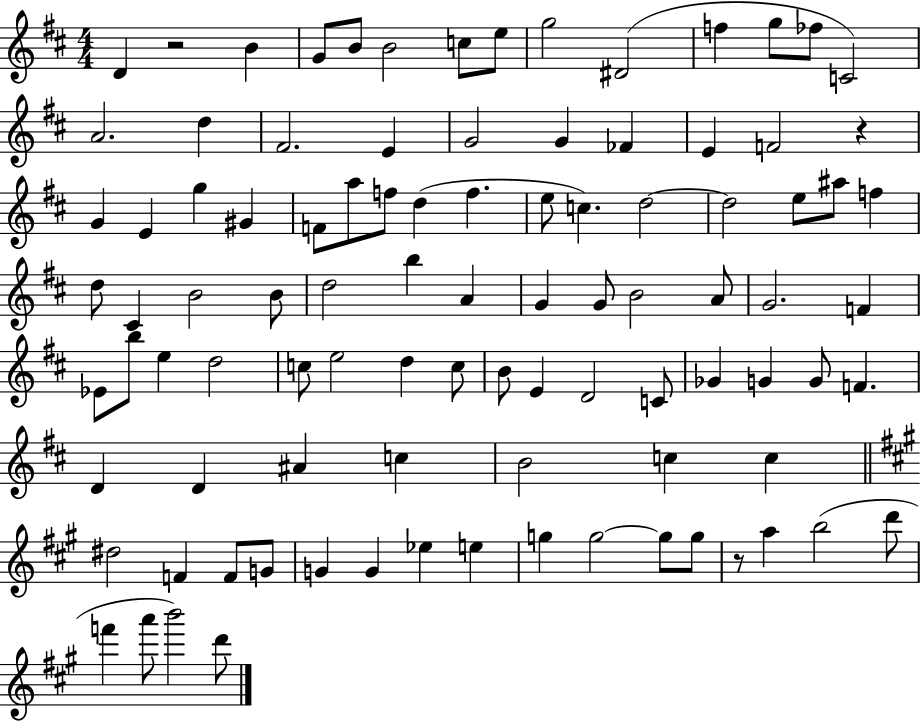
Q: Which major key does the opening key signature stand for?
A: D major